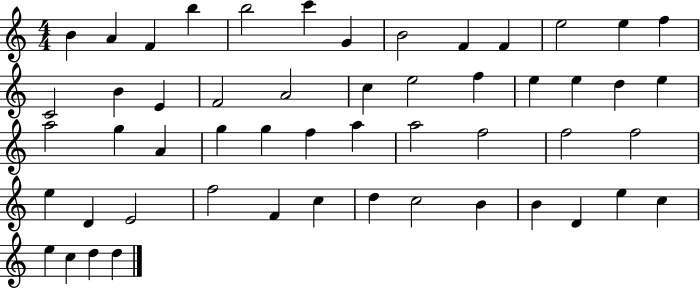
{
  \clef treble
  \numericTimeSignature
  \time 4/4
  \key c \major
  b'4 a'4 f'4 b''4 | b''2 c'''4 g'4 | b'2 f'4 f'4 | e''2 e''4 f''4 | \break c'2 b'4 e'4 | f'2 a'2 | c''4 e''2 f''4 | e''4 e''4 d''4 e''4 | \break a''2 g''4 a'4 | g''4 g''4 f''4 a''4 | a''2 f''2 | f''2 f''2 | \break e''4 d'4 e'2 | f''2 f'4 c''4 | d''4 c''2 b'4 | b'4 d'4 e''4 c''4 | \break e''4 c''4 d''4 d''4 | \bar "|."
}